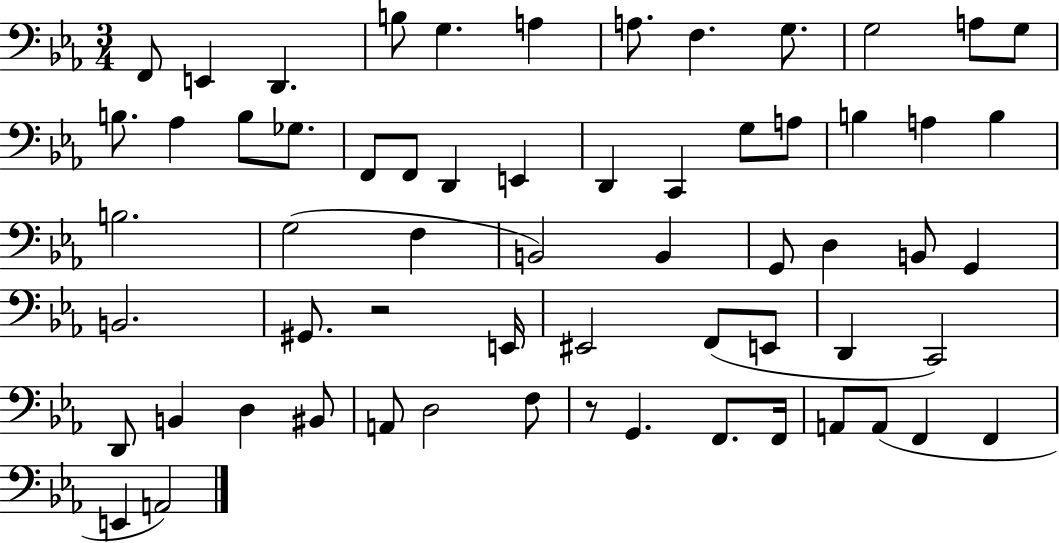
F2/e E2/q D2/q. B3/e G3/q. A3/q A3/e. F3/q. G3/e. G3/h A3/e G3/e B3/e. Ab3/q B3/e Gb3/e. F2/e F2/e D2/q E2/q D2/q C2/q G3/e A3/e B3/q A3/q B3/q B3/h. G3/h F3/q B2/h B2/q G2/e D3/q B2/e G2/q B2/h. G#2/e. R/h E2/s E#2/h F2/e E2/e D2/q C2/h D2/e B2/q D3/q B#2/e A2/e D3/h F3/e R/e G2/q. F2/e. F2/s A2/e A2/e F2/q F2/q E2/q A2/h